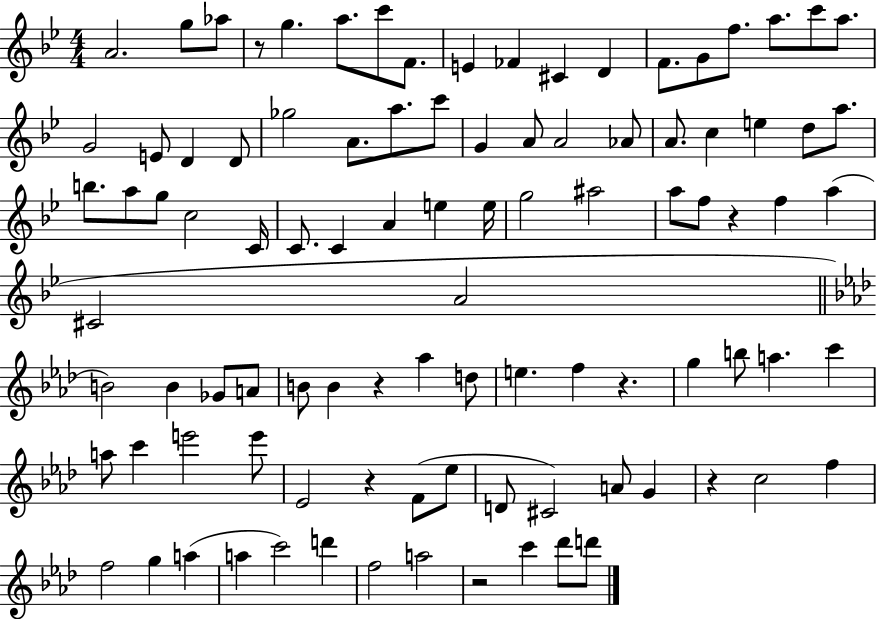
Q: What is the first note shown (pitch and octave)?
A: A4